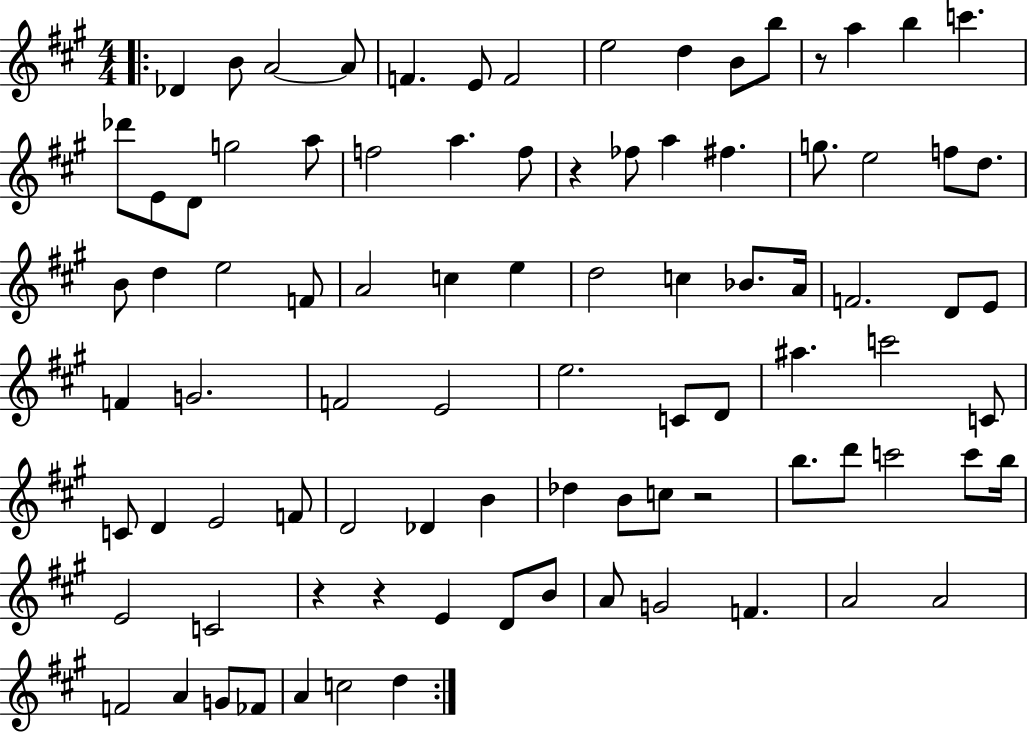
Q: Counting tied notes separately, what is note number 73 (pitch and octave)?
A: B4